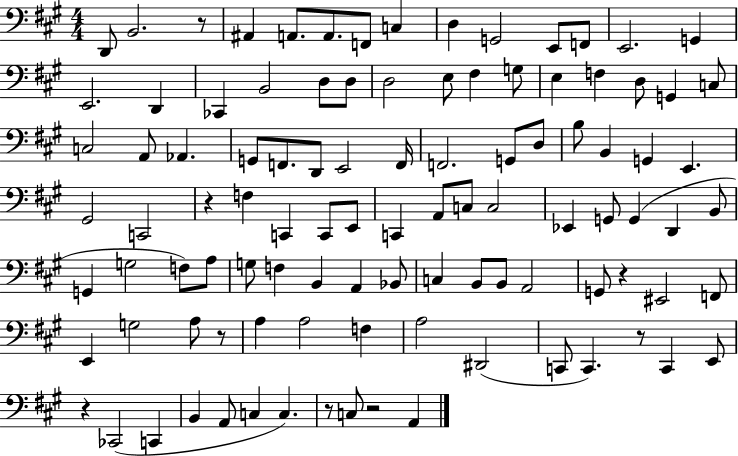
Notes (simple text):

D2/e B2/h. R/e A#2/q A2/e. A2/e. F2/e C3/q D3/q G2/h E2/e F2/e E2/h. G2/q E2/h. D2/q Cb2/q B2/h D3/e D3/e D3/h E3/e F#3/q G3/e E3/q F3/q D3/e G2/q C3/e C3/h A2/e Ab2/q. G2/e F2/e. D2/e E2/h F2/s F2/h. G2/e D3/e B3/e B2/q G2/q E2/q. G#2/h C2/h R/q F3/q C2/q C2/e E2/e C2/q A2/e C3/e C3/h Eb2/q G2/e G2/q D2/q B2/e G2/q G3/h F3/e A3/e G3/e F3/q B2/q A2/q Bb2/e C3/q B2/e B2/e A2/h G2/e R/q E#2/h F2/e E2/q G3/h A3/e R/e A3/q A3/h F3/q A3/h D#2/h C2/e C2/q. R/e C2/q E2/e R/q Cb2/h C2/q B2/q A2/e C3/q C3/q. R/e C3/e R/h A2/q